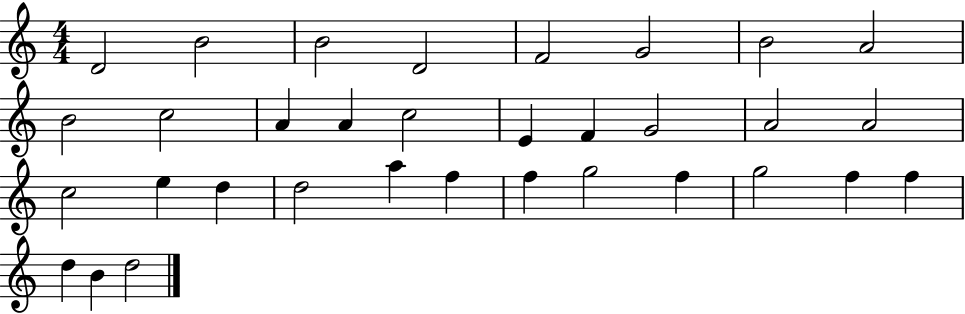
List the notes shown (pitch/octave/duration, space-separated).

D4/h B4/h B4/h D4/h F4/h G4/h B4/h A4/h B4/h C5/h A4/q A4/q C5/h E4/q F4/q G4/h A4/h A4/h C5/h E5/q D5/q D5/h A5/q F5/q F5/q G5/h F5/q G5/h F5/q F5/q D5/q B4/q D5/h